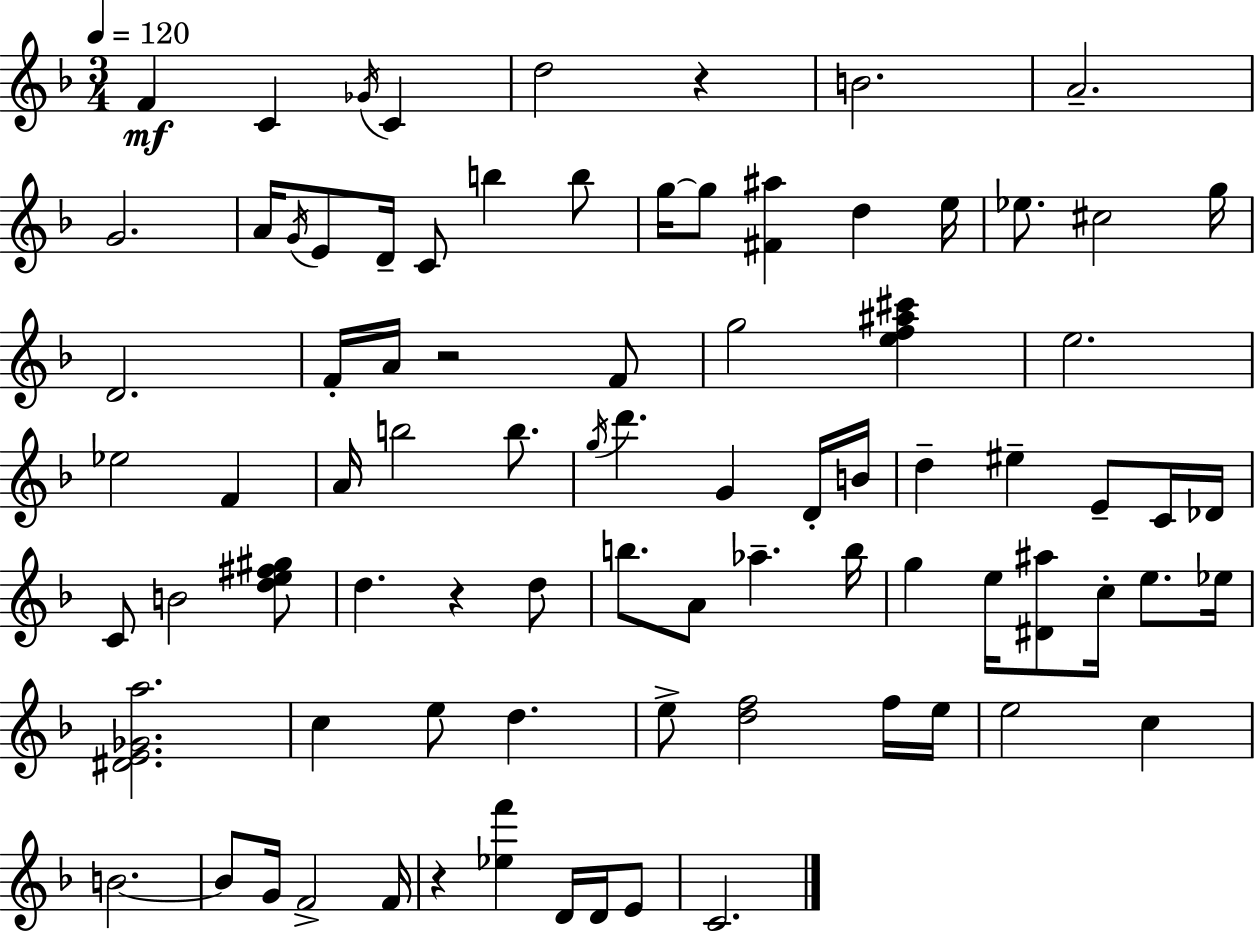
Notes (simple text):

F4/q C4/q {Gb4/s} C4/q D5/h R/q B4/h. A4/h. G4/h. A4/s {G4/s} E4/e D4/s C4/e B5/q B5/e G5/s G5/e [F#4,A#5]/q D5/q E5/s Eb5/e. C#5/h G5/s D4/h. F4/s A4/s R/h F4/e G5/h [E5,F5,A#5,C#6]/q E5/h. Eb5/h F4/q A4/s B5/h B5/e. {G5/s} D6/q. G4/q D4/s B4/s D5/q E#5/q E4/e C4/s Db4/s C4/e B4/h [D5,E5,F#5,G#5]/e D5/q. R/q D5/e B5/e. A4/e Ab5/q. B5/s G5/q E5/s [D#4,A#5]/e C5/s E5/e. Eb5/s [D#4,E4,Gb4,A5]/h. C5/q E5/e D5/q. E5/e [D5,F5]/h F5/s E5/s E5/h C5/q B4/h. B4/e G4/s F4/h F4/s R/q [Eb5,F6]/q D4/s D4/s E4/e C4/h.